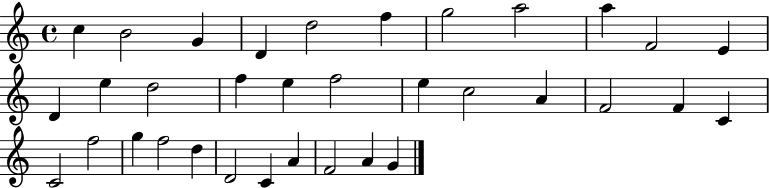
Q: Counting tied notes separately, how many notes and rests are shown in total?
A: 34